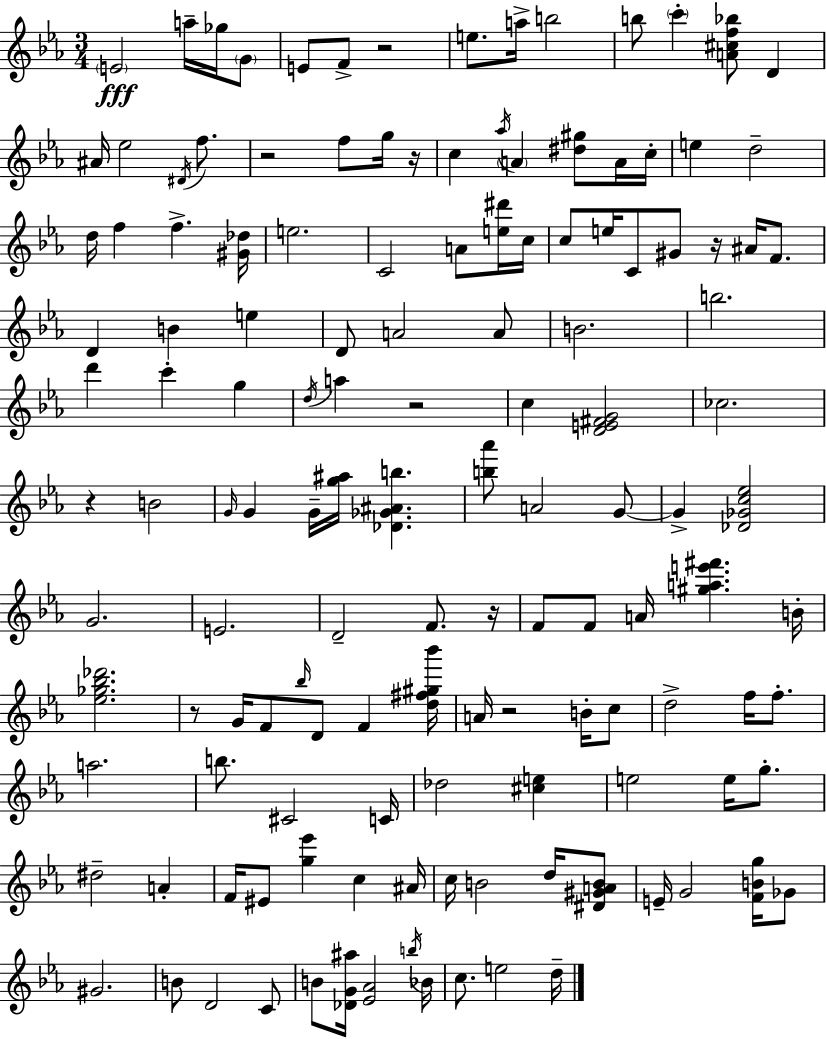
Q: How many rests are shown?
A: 9